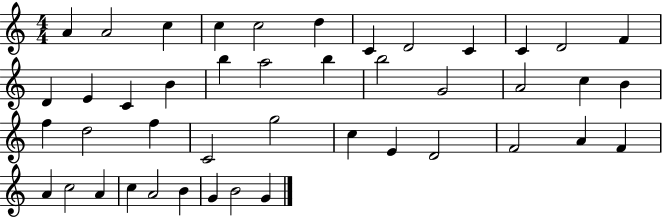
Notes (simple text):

A4/q A4/h C5/q C5/q C5/h D5/q C4/q D4/h C4/q C4/q D4/h F4/q D4/q E4/q C4/q B4/q B5/q A5/h B5/q B5/h G4/h A4/h C5/q B4/q F5/q D5/h F5/q C4/h G5/h C5/q E4/q D4/h F4/h A4/q F4/q A4/q C5/h A4/q C5/q A4/h B4/q G4/q B4/h G4/q